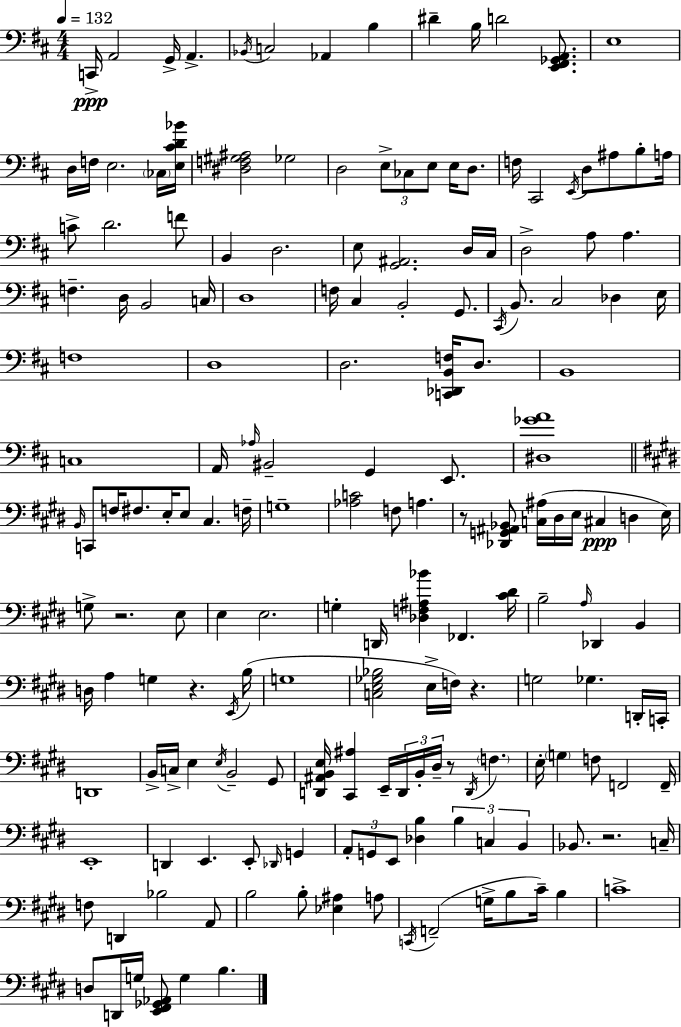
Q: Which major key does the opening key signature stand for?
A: D major